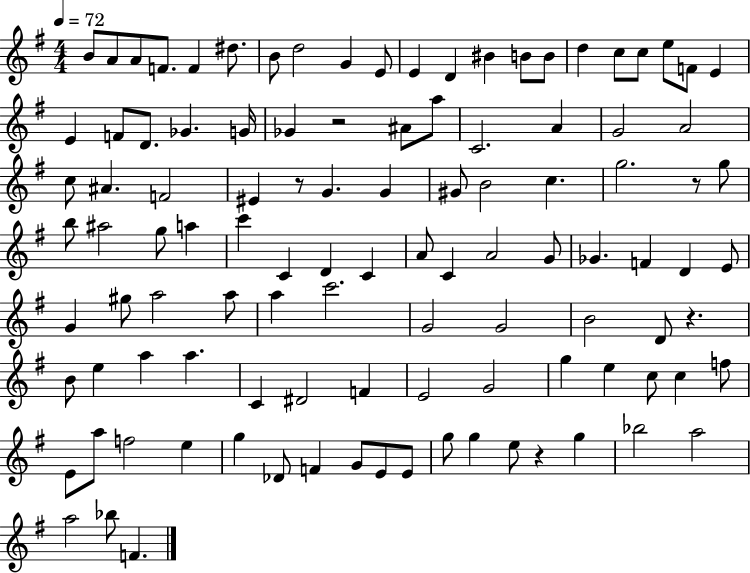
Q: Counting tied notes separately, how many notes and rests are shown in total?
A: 108